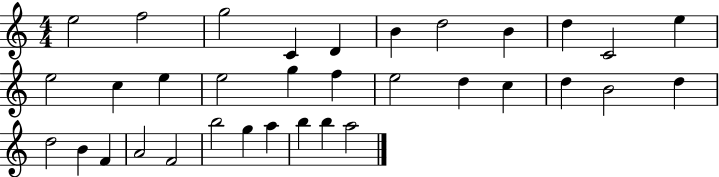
X:1
T:
M:4/4
L:1/8
K:C
e4 f4 | g4 C2 D2 | B2 d4 B2 | d2 C4 e2 |
e4 c2 e2 | e4 g2 f2 | e4 d2 c2 | d2 B4 d2 |
d4 B2 F2 | A4 F4 | b4 g2 a2 | b2 b2 a4 |]